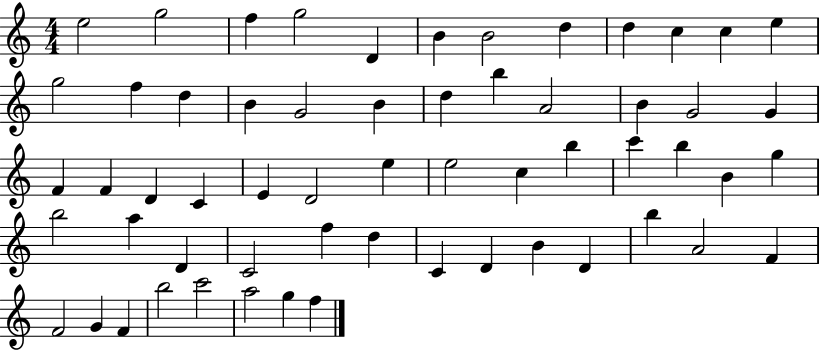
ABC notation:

X:1
T:
M:4/4
L:1/8
K:C
e4 g4 | f2 g4 D2 | B2 B4 d2 | d2 c2 c2 e2 |
g4 f2 d2 | B2 G4 B2 | d2 b2 A4 | B2 G4 G2 |
F2 F2 D2 C2 | E2 D4 e2 | e4 c2 b2 | c'2 b2 B2 g2 |
b4 a2 D2 | C4 f2 d2 | C2 D2 B2 D2 | b2 A4 F2 |
F4 G2 F2 | b4 c'4 | a4 g2 f2 |]